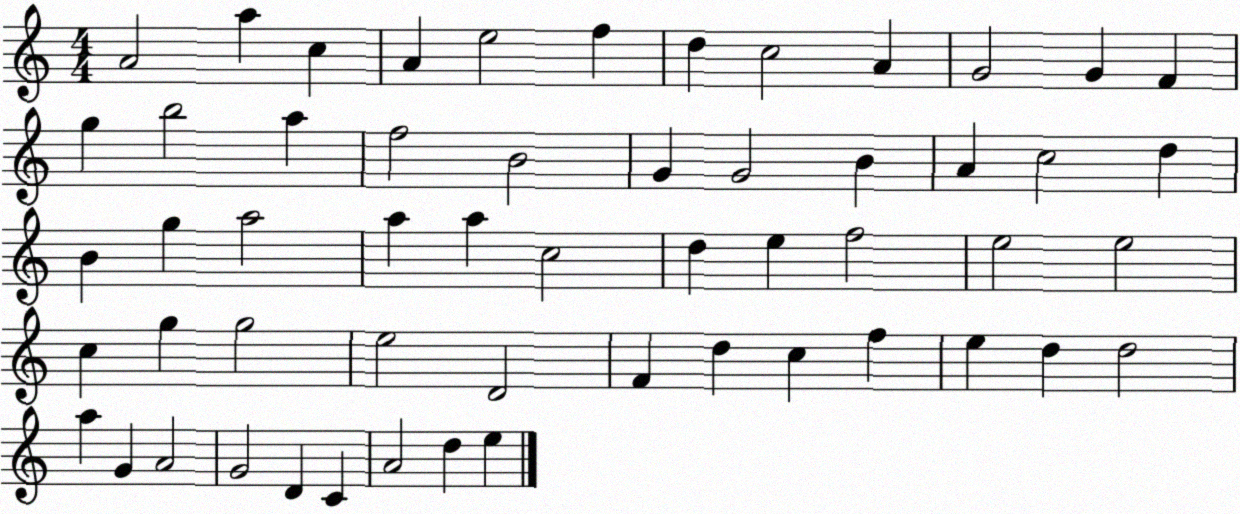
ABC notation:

X:1
T:
M:4/4
L:1/8
K:C
A4 a2 c2 | A2 e4 f2 | d2 c4 A2 | G4 G2 F2 |
g2 b4 a2 | f4 B4 | G2 G4 B2 | A2 c4 d2 |
B2 g2 a4 | a2 a2 c4 | d2 e2 f4 | e4 e4 |
c2 g2 g4 | e4 D4 | F2 d2 c2 f2 | e2 d2 d4 |
a2 G2 A4 | G4 D2 C2 | A4 d2 e2 |]